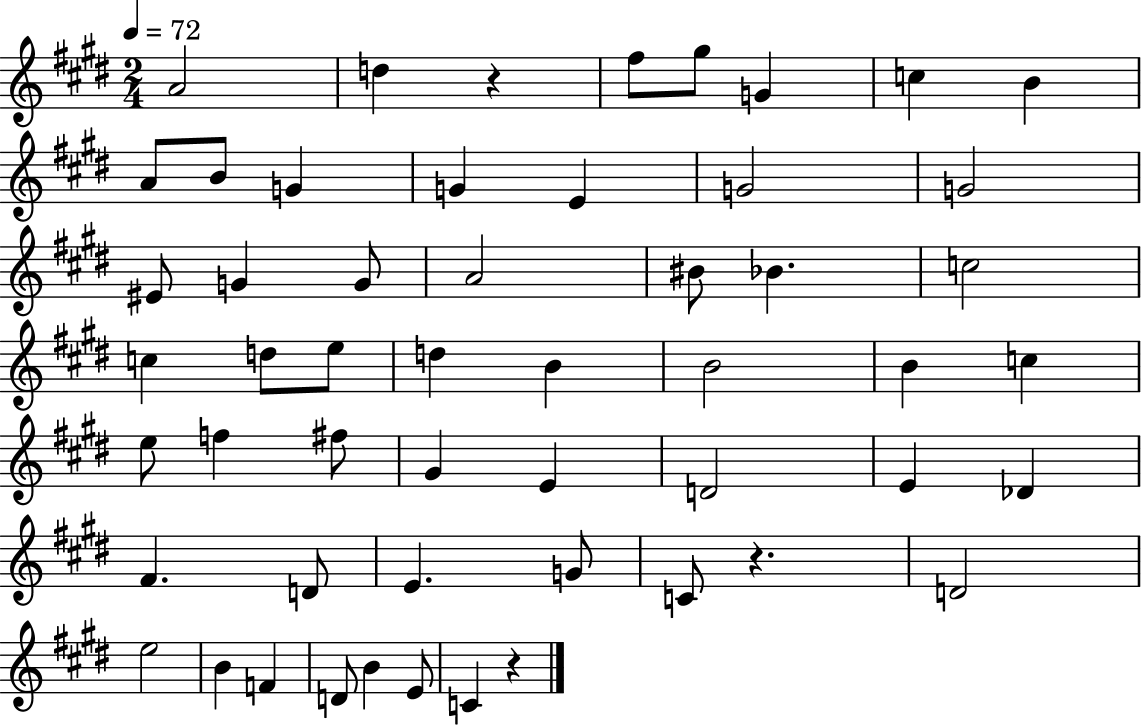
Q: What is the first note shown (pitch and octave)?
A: A4